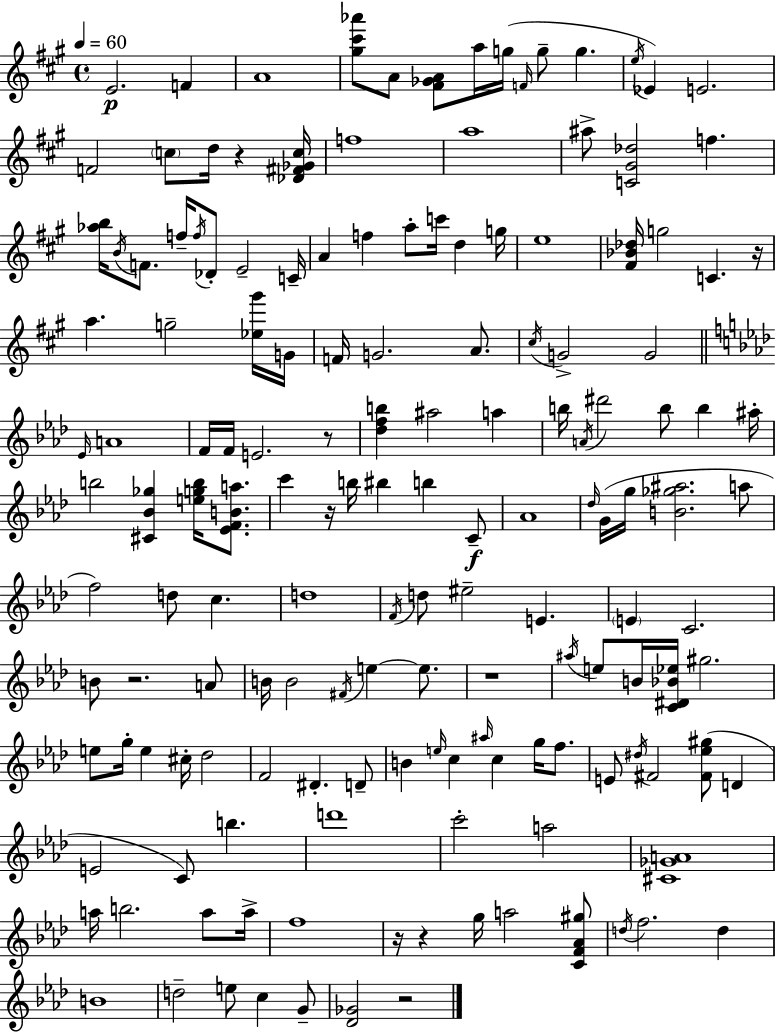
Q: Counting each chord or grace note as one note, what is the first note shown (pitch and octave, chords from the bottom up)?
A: E4